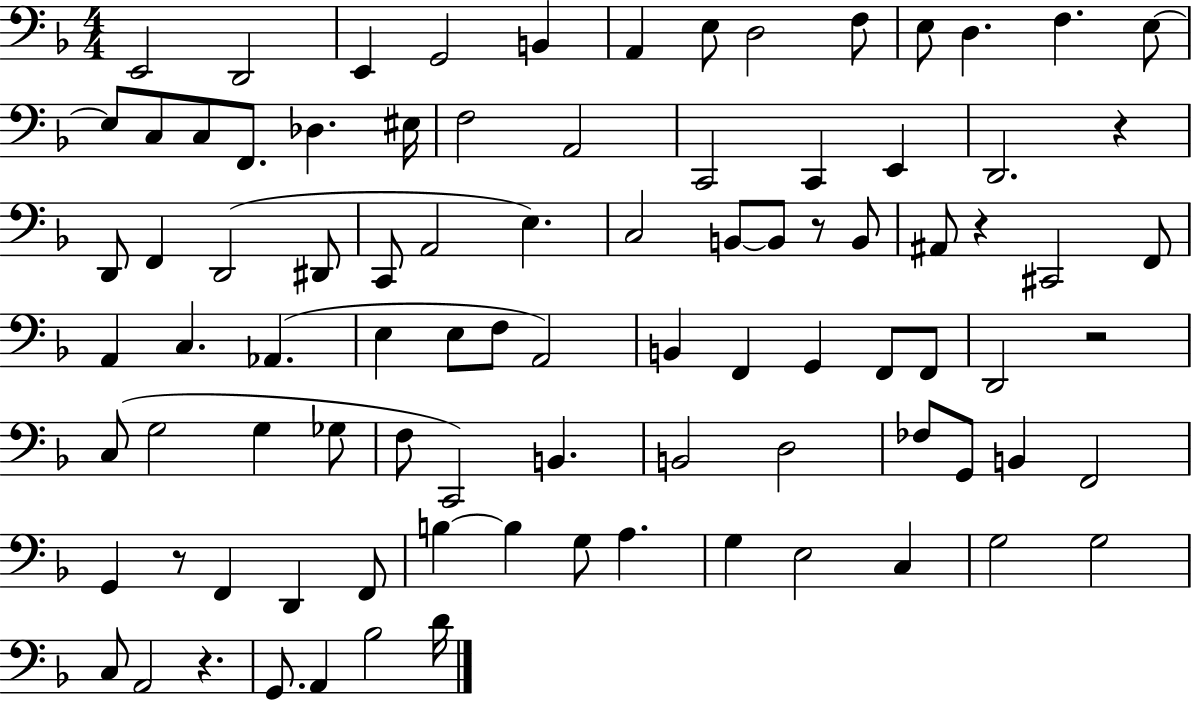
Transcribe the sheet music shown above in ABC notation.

X:1
T:
M:4/4
L:1/8
K:F clef=bass
E,,4 D,,4 | E,,2 G,,4 =B,,2 | A,,2 E, D,4 F, | E, D,3 F,3 E,- |
E, C, C, F,,3/2 _D,3 ^E,/2 | F,4 A,,4 | C,,4 C,,2 E,,2 | D,,6 z2 |
D,, F,,2 (D,,4 ^D,, | C,, A,,4 E,3) | C,4 =B,,- =B,, z =B,, | ^A,, z2 ^C,,4 F,, |
A,,2 C,3 (_A,,3 | E,2 E, F, A,,4) | =B,,2 F,,2 G,,2 F,, F,, | D,,4 z4 |
(C, G,4 G,2 _G, | F, C,,4) =B,,3 | =B,,4 D,4 | _F, G,, =B,,2 =F,,4 |
G,,2 z F,,2 D,,2 F,, | =B,2- =B,2 G, A,3 | G,2 E,4 C,2 | G,4 G,4 |
C, A,,4 z3 | G,,3/2 A,,2 B,4 D/2 |]